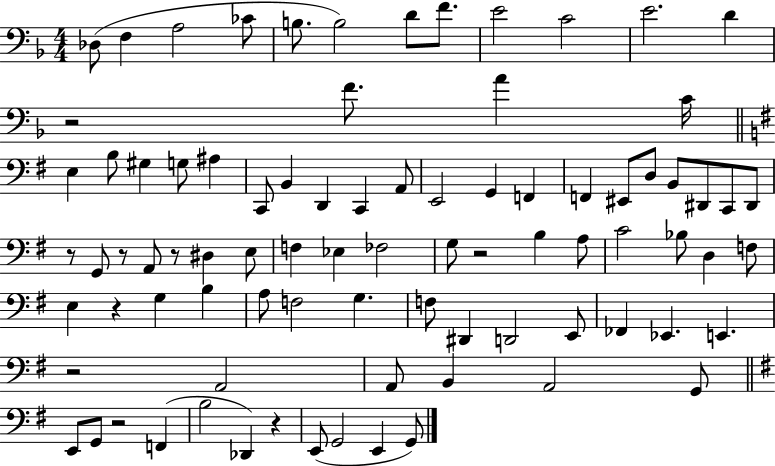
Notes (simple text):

Db3/e F3/q A3/h Cb4/e B3/e. B3/h D4/e F4/e. E4/h C4/h E4/h. D4/q R/h F4/e. A4/q C4/s E3/q B3/e G#3/q G3/e A#3/q C2/e B2/q D2/q C2/q A2/e E2/h G2/q F2/q F2/q E#2/e D3/e B2/e D#2/e C2/e D#2/e R/e G2/e R/e A2/e R/e D#3/q E3/e F3/q Eb3/q Fb3/h G3/e R/h B3/q A3/e C4/h Bb3/e D3/q F3/e E3/q R/q G3/q B3/q A3/e F3/h G3/q. F3/e D#2/q D2/h E2/e Fb2/q Eb2/q. E2/q. R/h A2/h A2/e B2/q A2/h G2/e E2/e G2/e R/h F2/q B3/h Db2/q R/q E2/e G2/h E2/q G2/e